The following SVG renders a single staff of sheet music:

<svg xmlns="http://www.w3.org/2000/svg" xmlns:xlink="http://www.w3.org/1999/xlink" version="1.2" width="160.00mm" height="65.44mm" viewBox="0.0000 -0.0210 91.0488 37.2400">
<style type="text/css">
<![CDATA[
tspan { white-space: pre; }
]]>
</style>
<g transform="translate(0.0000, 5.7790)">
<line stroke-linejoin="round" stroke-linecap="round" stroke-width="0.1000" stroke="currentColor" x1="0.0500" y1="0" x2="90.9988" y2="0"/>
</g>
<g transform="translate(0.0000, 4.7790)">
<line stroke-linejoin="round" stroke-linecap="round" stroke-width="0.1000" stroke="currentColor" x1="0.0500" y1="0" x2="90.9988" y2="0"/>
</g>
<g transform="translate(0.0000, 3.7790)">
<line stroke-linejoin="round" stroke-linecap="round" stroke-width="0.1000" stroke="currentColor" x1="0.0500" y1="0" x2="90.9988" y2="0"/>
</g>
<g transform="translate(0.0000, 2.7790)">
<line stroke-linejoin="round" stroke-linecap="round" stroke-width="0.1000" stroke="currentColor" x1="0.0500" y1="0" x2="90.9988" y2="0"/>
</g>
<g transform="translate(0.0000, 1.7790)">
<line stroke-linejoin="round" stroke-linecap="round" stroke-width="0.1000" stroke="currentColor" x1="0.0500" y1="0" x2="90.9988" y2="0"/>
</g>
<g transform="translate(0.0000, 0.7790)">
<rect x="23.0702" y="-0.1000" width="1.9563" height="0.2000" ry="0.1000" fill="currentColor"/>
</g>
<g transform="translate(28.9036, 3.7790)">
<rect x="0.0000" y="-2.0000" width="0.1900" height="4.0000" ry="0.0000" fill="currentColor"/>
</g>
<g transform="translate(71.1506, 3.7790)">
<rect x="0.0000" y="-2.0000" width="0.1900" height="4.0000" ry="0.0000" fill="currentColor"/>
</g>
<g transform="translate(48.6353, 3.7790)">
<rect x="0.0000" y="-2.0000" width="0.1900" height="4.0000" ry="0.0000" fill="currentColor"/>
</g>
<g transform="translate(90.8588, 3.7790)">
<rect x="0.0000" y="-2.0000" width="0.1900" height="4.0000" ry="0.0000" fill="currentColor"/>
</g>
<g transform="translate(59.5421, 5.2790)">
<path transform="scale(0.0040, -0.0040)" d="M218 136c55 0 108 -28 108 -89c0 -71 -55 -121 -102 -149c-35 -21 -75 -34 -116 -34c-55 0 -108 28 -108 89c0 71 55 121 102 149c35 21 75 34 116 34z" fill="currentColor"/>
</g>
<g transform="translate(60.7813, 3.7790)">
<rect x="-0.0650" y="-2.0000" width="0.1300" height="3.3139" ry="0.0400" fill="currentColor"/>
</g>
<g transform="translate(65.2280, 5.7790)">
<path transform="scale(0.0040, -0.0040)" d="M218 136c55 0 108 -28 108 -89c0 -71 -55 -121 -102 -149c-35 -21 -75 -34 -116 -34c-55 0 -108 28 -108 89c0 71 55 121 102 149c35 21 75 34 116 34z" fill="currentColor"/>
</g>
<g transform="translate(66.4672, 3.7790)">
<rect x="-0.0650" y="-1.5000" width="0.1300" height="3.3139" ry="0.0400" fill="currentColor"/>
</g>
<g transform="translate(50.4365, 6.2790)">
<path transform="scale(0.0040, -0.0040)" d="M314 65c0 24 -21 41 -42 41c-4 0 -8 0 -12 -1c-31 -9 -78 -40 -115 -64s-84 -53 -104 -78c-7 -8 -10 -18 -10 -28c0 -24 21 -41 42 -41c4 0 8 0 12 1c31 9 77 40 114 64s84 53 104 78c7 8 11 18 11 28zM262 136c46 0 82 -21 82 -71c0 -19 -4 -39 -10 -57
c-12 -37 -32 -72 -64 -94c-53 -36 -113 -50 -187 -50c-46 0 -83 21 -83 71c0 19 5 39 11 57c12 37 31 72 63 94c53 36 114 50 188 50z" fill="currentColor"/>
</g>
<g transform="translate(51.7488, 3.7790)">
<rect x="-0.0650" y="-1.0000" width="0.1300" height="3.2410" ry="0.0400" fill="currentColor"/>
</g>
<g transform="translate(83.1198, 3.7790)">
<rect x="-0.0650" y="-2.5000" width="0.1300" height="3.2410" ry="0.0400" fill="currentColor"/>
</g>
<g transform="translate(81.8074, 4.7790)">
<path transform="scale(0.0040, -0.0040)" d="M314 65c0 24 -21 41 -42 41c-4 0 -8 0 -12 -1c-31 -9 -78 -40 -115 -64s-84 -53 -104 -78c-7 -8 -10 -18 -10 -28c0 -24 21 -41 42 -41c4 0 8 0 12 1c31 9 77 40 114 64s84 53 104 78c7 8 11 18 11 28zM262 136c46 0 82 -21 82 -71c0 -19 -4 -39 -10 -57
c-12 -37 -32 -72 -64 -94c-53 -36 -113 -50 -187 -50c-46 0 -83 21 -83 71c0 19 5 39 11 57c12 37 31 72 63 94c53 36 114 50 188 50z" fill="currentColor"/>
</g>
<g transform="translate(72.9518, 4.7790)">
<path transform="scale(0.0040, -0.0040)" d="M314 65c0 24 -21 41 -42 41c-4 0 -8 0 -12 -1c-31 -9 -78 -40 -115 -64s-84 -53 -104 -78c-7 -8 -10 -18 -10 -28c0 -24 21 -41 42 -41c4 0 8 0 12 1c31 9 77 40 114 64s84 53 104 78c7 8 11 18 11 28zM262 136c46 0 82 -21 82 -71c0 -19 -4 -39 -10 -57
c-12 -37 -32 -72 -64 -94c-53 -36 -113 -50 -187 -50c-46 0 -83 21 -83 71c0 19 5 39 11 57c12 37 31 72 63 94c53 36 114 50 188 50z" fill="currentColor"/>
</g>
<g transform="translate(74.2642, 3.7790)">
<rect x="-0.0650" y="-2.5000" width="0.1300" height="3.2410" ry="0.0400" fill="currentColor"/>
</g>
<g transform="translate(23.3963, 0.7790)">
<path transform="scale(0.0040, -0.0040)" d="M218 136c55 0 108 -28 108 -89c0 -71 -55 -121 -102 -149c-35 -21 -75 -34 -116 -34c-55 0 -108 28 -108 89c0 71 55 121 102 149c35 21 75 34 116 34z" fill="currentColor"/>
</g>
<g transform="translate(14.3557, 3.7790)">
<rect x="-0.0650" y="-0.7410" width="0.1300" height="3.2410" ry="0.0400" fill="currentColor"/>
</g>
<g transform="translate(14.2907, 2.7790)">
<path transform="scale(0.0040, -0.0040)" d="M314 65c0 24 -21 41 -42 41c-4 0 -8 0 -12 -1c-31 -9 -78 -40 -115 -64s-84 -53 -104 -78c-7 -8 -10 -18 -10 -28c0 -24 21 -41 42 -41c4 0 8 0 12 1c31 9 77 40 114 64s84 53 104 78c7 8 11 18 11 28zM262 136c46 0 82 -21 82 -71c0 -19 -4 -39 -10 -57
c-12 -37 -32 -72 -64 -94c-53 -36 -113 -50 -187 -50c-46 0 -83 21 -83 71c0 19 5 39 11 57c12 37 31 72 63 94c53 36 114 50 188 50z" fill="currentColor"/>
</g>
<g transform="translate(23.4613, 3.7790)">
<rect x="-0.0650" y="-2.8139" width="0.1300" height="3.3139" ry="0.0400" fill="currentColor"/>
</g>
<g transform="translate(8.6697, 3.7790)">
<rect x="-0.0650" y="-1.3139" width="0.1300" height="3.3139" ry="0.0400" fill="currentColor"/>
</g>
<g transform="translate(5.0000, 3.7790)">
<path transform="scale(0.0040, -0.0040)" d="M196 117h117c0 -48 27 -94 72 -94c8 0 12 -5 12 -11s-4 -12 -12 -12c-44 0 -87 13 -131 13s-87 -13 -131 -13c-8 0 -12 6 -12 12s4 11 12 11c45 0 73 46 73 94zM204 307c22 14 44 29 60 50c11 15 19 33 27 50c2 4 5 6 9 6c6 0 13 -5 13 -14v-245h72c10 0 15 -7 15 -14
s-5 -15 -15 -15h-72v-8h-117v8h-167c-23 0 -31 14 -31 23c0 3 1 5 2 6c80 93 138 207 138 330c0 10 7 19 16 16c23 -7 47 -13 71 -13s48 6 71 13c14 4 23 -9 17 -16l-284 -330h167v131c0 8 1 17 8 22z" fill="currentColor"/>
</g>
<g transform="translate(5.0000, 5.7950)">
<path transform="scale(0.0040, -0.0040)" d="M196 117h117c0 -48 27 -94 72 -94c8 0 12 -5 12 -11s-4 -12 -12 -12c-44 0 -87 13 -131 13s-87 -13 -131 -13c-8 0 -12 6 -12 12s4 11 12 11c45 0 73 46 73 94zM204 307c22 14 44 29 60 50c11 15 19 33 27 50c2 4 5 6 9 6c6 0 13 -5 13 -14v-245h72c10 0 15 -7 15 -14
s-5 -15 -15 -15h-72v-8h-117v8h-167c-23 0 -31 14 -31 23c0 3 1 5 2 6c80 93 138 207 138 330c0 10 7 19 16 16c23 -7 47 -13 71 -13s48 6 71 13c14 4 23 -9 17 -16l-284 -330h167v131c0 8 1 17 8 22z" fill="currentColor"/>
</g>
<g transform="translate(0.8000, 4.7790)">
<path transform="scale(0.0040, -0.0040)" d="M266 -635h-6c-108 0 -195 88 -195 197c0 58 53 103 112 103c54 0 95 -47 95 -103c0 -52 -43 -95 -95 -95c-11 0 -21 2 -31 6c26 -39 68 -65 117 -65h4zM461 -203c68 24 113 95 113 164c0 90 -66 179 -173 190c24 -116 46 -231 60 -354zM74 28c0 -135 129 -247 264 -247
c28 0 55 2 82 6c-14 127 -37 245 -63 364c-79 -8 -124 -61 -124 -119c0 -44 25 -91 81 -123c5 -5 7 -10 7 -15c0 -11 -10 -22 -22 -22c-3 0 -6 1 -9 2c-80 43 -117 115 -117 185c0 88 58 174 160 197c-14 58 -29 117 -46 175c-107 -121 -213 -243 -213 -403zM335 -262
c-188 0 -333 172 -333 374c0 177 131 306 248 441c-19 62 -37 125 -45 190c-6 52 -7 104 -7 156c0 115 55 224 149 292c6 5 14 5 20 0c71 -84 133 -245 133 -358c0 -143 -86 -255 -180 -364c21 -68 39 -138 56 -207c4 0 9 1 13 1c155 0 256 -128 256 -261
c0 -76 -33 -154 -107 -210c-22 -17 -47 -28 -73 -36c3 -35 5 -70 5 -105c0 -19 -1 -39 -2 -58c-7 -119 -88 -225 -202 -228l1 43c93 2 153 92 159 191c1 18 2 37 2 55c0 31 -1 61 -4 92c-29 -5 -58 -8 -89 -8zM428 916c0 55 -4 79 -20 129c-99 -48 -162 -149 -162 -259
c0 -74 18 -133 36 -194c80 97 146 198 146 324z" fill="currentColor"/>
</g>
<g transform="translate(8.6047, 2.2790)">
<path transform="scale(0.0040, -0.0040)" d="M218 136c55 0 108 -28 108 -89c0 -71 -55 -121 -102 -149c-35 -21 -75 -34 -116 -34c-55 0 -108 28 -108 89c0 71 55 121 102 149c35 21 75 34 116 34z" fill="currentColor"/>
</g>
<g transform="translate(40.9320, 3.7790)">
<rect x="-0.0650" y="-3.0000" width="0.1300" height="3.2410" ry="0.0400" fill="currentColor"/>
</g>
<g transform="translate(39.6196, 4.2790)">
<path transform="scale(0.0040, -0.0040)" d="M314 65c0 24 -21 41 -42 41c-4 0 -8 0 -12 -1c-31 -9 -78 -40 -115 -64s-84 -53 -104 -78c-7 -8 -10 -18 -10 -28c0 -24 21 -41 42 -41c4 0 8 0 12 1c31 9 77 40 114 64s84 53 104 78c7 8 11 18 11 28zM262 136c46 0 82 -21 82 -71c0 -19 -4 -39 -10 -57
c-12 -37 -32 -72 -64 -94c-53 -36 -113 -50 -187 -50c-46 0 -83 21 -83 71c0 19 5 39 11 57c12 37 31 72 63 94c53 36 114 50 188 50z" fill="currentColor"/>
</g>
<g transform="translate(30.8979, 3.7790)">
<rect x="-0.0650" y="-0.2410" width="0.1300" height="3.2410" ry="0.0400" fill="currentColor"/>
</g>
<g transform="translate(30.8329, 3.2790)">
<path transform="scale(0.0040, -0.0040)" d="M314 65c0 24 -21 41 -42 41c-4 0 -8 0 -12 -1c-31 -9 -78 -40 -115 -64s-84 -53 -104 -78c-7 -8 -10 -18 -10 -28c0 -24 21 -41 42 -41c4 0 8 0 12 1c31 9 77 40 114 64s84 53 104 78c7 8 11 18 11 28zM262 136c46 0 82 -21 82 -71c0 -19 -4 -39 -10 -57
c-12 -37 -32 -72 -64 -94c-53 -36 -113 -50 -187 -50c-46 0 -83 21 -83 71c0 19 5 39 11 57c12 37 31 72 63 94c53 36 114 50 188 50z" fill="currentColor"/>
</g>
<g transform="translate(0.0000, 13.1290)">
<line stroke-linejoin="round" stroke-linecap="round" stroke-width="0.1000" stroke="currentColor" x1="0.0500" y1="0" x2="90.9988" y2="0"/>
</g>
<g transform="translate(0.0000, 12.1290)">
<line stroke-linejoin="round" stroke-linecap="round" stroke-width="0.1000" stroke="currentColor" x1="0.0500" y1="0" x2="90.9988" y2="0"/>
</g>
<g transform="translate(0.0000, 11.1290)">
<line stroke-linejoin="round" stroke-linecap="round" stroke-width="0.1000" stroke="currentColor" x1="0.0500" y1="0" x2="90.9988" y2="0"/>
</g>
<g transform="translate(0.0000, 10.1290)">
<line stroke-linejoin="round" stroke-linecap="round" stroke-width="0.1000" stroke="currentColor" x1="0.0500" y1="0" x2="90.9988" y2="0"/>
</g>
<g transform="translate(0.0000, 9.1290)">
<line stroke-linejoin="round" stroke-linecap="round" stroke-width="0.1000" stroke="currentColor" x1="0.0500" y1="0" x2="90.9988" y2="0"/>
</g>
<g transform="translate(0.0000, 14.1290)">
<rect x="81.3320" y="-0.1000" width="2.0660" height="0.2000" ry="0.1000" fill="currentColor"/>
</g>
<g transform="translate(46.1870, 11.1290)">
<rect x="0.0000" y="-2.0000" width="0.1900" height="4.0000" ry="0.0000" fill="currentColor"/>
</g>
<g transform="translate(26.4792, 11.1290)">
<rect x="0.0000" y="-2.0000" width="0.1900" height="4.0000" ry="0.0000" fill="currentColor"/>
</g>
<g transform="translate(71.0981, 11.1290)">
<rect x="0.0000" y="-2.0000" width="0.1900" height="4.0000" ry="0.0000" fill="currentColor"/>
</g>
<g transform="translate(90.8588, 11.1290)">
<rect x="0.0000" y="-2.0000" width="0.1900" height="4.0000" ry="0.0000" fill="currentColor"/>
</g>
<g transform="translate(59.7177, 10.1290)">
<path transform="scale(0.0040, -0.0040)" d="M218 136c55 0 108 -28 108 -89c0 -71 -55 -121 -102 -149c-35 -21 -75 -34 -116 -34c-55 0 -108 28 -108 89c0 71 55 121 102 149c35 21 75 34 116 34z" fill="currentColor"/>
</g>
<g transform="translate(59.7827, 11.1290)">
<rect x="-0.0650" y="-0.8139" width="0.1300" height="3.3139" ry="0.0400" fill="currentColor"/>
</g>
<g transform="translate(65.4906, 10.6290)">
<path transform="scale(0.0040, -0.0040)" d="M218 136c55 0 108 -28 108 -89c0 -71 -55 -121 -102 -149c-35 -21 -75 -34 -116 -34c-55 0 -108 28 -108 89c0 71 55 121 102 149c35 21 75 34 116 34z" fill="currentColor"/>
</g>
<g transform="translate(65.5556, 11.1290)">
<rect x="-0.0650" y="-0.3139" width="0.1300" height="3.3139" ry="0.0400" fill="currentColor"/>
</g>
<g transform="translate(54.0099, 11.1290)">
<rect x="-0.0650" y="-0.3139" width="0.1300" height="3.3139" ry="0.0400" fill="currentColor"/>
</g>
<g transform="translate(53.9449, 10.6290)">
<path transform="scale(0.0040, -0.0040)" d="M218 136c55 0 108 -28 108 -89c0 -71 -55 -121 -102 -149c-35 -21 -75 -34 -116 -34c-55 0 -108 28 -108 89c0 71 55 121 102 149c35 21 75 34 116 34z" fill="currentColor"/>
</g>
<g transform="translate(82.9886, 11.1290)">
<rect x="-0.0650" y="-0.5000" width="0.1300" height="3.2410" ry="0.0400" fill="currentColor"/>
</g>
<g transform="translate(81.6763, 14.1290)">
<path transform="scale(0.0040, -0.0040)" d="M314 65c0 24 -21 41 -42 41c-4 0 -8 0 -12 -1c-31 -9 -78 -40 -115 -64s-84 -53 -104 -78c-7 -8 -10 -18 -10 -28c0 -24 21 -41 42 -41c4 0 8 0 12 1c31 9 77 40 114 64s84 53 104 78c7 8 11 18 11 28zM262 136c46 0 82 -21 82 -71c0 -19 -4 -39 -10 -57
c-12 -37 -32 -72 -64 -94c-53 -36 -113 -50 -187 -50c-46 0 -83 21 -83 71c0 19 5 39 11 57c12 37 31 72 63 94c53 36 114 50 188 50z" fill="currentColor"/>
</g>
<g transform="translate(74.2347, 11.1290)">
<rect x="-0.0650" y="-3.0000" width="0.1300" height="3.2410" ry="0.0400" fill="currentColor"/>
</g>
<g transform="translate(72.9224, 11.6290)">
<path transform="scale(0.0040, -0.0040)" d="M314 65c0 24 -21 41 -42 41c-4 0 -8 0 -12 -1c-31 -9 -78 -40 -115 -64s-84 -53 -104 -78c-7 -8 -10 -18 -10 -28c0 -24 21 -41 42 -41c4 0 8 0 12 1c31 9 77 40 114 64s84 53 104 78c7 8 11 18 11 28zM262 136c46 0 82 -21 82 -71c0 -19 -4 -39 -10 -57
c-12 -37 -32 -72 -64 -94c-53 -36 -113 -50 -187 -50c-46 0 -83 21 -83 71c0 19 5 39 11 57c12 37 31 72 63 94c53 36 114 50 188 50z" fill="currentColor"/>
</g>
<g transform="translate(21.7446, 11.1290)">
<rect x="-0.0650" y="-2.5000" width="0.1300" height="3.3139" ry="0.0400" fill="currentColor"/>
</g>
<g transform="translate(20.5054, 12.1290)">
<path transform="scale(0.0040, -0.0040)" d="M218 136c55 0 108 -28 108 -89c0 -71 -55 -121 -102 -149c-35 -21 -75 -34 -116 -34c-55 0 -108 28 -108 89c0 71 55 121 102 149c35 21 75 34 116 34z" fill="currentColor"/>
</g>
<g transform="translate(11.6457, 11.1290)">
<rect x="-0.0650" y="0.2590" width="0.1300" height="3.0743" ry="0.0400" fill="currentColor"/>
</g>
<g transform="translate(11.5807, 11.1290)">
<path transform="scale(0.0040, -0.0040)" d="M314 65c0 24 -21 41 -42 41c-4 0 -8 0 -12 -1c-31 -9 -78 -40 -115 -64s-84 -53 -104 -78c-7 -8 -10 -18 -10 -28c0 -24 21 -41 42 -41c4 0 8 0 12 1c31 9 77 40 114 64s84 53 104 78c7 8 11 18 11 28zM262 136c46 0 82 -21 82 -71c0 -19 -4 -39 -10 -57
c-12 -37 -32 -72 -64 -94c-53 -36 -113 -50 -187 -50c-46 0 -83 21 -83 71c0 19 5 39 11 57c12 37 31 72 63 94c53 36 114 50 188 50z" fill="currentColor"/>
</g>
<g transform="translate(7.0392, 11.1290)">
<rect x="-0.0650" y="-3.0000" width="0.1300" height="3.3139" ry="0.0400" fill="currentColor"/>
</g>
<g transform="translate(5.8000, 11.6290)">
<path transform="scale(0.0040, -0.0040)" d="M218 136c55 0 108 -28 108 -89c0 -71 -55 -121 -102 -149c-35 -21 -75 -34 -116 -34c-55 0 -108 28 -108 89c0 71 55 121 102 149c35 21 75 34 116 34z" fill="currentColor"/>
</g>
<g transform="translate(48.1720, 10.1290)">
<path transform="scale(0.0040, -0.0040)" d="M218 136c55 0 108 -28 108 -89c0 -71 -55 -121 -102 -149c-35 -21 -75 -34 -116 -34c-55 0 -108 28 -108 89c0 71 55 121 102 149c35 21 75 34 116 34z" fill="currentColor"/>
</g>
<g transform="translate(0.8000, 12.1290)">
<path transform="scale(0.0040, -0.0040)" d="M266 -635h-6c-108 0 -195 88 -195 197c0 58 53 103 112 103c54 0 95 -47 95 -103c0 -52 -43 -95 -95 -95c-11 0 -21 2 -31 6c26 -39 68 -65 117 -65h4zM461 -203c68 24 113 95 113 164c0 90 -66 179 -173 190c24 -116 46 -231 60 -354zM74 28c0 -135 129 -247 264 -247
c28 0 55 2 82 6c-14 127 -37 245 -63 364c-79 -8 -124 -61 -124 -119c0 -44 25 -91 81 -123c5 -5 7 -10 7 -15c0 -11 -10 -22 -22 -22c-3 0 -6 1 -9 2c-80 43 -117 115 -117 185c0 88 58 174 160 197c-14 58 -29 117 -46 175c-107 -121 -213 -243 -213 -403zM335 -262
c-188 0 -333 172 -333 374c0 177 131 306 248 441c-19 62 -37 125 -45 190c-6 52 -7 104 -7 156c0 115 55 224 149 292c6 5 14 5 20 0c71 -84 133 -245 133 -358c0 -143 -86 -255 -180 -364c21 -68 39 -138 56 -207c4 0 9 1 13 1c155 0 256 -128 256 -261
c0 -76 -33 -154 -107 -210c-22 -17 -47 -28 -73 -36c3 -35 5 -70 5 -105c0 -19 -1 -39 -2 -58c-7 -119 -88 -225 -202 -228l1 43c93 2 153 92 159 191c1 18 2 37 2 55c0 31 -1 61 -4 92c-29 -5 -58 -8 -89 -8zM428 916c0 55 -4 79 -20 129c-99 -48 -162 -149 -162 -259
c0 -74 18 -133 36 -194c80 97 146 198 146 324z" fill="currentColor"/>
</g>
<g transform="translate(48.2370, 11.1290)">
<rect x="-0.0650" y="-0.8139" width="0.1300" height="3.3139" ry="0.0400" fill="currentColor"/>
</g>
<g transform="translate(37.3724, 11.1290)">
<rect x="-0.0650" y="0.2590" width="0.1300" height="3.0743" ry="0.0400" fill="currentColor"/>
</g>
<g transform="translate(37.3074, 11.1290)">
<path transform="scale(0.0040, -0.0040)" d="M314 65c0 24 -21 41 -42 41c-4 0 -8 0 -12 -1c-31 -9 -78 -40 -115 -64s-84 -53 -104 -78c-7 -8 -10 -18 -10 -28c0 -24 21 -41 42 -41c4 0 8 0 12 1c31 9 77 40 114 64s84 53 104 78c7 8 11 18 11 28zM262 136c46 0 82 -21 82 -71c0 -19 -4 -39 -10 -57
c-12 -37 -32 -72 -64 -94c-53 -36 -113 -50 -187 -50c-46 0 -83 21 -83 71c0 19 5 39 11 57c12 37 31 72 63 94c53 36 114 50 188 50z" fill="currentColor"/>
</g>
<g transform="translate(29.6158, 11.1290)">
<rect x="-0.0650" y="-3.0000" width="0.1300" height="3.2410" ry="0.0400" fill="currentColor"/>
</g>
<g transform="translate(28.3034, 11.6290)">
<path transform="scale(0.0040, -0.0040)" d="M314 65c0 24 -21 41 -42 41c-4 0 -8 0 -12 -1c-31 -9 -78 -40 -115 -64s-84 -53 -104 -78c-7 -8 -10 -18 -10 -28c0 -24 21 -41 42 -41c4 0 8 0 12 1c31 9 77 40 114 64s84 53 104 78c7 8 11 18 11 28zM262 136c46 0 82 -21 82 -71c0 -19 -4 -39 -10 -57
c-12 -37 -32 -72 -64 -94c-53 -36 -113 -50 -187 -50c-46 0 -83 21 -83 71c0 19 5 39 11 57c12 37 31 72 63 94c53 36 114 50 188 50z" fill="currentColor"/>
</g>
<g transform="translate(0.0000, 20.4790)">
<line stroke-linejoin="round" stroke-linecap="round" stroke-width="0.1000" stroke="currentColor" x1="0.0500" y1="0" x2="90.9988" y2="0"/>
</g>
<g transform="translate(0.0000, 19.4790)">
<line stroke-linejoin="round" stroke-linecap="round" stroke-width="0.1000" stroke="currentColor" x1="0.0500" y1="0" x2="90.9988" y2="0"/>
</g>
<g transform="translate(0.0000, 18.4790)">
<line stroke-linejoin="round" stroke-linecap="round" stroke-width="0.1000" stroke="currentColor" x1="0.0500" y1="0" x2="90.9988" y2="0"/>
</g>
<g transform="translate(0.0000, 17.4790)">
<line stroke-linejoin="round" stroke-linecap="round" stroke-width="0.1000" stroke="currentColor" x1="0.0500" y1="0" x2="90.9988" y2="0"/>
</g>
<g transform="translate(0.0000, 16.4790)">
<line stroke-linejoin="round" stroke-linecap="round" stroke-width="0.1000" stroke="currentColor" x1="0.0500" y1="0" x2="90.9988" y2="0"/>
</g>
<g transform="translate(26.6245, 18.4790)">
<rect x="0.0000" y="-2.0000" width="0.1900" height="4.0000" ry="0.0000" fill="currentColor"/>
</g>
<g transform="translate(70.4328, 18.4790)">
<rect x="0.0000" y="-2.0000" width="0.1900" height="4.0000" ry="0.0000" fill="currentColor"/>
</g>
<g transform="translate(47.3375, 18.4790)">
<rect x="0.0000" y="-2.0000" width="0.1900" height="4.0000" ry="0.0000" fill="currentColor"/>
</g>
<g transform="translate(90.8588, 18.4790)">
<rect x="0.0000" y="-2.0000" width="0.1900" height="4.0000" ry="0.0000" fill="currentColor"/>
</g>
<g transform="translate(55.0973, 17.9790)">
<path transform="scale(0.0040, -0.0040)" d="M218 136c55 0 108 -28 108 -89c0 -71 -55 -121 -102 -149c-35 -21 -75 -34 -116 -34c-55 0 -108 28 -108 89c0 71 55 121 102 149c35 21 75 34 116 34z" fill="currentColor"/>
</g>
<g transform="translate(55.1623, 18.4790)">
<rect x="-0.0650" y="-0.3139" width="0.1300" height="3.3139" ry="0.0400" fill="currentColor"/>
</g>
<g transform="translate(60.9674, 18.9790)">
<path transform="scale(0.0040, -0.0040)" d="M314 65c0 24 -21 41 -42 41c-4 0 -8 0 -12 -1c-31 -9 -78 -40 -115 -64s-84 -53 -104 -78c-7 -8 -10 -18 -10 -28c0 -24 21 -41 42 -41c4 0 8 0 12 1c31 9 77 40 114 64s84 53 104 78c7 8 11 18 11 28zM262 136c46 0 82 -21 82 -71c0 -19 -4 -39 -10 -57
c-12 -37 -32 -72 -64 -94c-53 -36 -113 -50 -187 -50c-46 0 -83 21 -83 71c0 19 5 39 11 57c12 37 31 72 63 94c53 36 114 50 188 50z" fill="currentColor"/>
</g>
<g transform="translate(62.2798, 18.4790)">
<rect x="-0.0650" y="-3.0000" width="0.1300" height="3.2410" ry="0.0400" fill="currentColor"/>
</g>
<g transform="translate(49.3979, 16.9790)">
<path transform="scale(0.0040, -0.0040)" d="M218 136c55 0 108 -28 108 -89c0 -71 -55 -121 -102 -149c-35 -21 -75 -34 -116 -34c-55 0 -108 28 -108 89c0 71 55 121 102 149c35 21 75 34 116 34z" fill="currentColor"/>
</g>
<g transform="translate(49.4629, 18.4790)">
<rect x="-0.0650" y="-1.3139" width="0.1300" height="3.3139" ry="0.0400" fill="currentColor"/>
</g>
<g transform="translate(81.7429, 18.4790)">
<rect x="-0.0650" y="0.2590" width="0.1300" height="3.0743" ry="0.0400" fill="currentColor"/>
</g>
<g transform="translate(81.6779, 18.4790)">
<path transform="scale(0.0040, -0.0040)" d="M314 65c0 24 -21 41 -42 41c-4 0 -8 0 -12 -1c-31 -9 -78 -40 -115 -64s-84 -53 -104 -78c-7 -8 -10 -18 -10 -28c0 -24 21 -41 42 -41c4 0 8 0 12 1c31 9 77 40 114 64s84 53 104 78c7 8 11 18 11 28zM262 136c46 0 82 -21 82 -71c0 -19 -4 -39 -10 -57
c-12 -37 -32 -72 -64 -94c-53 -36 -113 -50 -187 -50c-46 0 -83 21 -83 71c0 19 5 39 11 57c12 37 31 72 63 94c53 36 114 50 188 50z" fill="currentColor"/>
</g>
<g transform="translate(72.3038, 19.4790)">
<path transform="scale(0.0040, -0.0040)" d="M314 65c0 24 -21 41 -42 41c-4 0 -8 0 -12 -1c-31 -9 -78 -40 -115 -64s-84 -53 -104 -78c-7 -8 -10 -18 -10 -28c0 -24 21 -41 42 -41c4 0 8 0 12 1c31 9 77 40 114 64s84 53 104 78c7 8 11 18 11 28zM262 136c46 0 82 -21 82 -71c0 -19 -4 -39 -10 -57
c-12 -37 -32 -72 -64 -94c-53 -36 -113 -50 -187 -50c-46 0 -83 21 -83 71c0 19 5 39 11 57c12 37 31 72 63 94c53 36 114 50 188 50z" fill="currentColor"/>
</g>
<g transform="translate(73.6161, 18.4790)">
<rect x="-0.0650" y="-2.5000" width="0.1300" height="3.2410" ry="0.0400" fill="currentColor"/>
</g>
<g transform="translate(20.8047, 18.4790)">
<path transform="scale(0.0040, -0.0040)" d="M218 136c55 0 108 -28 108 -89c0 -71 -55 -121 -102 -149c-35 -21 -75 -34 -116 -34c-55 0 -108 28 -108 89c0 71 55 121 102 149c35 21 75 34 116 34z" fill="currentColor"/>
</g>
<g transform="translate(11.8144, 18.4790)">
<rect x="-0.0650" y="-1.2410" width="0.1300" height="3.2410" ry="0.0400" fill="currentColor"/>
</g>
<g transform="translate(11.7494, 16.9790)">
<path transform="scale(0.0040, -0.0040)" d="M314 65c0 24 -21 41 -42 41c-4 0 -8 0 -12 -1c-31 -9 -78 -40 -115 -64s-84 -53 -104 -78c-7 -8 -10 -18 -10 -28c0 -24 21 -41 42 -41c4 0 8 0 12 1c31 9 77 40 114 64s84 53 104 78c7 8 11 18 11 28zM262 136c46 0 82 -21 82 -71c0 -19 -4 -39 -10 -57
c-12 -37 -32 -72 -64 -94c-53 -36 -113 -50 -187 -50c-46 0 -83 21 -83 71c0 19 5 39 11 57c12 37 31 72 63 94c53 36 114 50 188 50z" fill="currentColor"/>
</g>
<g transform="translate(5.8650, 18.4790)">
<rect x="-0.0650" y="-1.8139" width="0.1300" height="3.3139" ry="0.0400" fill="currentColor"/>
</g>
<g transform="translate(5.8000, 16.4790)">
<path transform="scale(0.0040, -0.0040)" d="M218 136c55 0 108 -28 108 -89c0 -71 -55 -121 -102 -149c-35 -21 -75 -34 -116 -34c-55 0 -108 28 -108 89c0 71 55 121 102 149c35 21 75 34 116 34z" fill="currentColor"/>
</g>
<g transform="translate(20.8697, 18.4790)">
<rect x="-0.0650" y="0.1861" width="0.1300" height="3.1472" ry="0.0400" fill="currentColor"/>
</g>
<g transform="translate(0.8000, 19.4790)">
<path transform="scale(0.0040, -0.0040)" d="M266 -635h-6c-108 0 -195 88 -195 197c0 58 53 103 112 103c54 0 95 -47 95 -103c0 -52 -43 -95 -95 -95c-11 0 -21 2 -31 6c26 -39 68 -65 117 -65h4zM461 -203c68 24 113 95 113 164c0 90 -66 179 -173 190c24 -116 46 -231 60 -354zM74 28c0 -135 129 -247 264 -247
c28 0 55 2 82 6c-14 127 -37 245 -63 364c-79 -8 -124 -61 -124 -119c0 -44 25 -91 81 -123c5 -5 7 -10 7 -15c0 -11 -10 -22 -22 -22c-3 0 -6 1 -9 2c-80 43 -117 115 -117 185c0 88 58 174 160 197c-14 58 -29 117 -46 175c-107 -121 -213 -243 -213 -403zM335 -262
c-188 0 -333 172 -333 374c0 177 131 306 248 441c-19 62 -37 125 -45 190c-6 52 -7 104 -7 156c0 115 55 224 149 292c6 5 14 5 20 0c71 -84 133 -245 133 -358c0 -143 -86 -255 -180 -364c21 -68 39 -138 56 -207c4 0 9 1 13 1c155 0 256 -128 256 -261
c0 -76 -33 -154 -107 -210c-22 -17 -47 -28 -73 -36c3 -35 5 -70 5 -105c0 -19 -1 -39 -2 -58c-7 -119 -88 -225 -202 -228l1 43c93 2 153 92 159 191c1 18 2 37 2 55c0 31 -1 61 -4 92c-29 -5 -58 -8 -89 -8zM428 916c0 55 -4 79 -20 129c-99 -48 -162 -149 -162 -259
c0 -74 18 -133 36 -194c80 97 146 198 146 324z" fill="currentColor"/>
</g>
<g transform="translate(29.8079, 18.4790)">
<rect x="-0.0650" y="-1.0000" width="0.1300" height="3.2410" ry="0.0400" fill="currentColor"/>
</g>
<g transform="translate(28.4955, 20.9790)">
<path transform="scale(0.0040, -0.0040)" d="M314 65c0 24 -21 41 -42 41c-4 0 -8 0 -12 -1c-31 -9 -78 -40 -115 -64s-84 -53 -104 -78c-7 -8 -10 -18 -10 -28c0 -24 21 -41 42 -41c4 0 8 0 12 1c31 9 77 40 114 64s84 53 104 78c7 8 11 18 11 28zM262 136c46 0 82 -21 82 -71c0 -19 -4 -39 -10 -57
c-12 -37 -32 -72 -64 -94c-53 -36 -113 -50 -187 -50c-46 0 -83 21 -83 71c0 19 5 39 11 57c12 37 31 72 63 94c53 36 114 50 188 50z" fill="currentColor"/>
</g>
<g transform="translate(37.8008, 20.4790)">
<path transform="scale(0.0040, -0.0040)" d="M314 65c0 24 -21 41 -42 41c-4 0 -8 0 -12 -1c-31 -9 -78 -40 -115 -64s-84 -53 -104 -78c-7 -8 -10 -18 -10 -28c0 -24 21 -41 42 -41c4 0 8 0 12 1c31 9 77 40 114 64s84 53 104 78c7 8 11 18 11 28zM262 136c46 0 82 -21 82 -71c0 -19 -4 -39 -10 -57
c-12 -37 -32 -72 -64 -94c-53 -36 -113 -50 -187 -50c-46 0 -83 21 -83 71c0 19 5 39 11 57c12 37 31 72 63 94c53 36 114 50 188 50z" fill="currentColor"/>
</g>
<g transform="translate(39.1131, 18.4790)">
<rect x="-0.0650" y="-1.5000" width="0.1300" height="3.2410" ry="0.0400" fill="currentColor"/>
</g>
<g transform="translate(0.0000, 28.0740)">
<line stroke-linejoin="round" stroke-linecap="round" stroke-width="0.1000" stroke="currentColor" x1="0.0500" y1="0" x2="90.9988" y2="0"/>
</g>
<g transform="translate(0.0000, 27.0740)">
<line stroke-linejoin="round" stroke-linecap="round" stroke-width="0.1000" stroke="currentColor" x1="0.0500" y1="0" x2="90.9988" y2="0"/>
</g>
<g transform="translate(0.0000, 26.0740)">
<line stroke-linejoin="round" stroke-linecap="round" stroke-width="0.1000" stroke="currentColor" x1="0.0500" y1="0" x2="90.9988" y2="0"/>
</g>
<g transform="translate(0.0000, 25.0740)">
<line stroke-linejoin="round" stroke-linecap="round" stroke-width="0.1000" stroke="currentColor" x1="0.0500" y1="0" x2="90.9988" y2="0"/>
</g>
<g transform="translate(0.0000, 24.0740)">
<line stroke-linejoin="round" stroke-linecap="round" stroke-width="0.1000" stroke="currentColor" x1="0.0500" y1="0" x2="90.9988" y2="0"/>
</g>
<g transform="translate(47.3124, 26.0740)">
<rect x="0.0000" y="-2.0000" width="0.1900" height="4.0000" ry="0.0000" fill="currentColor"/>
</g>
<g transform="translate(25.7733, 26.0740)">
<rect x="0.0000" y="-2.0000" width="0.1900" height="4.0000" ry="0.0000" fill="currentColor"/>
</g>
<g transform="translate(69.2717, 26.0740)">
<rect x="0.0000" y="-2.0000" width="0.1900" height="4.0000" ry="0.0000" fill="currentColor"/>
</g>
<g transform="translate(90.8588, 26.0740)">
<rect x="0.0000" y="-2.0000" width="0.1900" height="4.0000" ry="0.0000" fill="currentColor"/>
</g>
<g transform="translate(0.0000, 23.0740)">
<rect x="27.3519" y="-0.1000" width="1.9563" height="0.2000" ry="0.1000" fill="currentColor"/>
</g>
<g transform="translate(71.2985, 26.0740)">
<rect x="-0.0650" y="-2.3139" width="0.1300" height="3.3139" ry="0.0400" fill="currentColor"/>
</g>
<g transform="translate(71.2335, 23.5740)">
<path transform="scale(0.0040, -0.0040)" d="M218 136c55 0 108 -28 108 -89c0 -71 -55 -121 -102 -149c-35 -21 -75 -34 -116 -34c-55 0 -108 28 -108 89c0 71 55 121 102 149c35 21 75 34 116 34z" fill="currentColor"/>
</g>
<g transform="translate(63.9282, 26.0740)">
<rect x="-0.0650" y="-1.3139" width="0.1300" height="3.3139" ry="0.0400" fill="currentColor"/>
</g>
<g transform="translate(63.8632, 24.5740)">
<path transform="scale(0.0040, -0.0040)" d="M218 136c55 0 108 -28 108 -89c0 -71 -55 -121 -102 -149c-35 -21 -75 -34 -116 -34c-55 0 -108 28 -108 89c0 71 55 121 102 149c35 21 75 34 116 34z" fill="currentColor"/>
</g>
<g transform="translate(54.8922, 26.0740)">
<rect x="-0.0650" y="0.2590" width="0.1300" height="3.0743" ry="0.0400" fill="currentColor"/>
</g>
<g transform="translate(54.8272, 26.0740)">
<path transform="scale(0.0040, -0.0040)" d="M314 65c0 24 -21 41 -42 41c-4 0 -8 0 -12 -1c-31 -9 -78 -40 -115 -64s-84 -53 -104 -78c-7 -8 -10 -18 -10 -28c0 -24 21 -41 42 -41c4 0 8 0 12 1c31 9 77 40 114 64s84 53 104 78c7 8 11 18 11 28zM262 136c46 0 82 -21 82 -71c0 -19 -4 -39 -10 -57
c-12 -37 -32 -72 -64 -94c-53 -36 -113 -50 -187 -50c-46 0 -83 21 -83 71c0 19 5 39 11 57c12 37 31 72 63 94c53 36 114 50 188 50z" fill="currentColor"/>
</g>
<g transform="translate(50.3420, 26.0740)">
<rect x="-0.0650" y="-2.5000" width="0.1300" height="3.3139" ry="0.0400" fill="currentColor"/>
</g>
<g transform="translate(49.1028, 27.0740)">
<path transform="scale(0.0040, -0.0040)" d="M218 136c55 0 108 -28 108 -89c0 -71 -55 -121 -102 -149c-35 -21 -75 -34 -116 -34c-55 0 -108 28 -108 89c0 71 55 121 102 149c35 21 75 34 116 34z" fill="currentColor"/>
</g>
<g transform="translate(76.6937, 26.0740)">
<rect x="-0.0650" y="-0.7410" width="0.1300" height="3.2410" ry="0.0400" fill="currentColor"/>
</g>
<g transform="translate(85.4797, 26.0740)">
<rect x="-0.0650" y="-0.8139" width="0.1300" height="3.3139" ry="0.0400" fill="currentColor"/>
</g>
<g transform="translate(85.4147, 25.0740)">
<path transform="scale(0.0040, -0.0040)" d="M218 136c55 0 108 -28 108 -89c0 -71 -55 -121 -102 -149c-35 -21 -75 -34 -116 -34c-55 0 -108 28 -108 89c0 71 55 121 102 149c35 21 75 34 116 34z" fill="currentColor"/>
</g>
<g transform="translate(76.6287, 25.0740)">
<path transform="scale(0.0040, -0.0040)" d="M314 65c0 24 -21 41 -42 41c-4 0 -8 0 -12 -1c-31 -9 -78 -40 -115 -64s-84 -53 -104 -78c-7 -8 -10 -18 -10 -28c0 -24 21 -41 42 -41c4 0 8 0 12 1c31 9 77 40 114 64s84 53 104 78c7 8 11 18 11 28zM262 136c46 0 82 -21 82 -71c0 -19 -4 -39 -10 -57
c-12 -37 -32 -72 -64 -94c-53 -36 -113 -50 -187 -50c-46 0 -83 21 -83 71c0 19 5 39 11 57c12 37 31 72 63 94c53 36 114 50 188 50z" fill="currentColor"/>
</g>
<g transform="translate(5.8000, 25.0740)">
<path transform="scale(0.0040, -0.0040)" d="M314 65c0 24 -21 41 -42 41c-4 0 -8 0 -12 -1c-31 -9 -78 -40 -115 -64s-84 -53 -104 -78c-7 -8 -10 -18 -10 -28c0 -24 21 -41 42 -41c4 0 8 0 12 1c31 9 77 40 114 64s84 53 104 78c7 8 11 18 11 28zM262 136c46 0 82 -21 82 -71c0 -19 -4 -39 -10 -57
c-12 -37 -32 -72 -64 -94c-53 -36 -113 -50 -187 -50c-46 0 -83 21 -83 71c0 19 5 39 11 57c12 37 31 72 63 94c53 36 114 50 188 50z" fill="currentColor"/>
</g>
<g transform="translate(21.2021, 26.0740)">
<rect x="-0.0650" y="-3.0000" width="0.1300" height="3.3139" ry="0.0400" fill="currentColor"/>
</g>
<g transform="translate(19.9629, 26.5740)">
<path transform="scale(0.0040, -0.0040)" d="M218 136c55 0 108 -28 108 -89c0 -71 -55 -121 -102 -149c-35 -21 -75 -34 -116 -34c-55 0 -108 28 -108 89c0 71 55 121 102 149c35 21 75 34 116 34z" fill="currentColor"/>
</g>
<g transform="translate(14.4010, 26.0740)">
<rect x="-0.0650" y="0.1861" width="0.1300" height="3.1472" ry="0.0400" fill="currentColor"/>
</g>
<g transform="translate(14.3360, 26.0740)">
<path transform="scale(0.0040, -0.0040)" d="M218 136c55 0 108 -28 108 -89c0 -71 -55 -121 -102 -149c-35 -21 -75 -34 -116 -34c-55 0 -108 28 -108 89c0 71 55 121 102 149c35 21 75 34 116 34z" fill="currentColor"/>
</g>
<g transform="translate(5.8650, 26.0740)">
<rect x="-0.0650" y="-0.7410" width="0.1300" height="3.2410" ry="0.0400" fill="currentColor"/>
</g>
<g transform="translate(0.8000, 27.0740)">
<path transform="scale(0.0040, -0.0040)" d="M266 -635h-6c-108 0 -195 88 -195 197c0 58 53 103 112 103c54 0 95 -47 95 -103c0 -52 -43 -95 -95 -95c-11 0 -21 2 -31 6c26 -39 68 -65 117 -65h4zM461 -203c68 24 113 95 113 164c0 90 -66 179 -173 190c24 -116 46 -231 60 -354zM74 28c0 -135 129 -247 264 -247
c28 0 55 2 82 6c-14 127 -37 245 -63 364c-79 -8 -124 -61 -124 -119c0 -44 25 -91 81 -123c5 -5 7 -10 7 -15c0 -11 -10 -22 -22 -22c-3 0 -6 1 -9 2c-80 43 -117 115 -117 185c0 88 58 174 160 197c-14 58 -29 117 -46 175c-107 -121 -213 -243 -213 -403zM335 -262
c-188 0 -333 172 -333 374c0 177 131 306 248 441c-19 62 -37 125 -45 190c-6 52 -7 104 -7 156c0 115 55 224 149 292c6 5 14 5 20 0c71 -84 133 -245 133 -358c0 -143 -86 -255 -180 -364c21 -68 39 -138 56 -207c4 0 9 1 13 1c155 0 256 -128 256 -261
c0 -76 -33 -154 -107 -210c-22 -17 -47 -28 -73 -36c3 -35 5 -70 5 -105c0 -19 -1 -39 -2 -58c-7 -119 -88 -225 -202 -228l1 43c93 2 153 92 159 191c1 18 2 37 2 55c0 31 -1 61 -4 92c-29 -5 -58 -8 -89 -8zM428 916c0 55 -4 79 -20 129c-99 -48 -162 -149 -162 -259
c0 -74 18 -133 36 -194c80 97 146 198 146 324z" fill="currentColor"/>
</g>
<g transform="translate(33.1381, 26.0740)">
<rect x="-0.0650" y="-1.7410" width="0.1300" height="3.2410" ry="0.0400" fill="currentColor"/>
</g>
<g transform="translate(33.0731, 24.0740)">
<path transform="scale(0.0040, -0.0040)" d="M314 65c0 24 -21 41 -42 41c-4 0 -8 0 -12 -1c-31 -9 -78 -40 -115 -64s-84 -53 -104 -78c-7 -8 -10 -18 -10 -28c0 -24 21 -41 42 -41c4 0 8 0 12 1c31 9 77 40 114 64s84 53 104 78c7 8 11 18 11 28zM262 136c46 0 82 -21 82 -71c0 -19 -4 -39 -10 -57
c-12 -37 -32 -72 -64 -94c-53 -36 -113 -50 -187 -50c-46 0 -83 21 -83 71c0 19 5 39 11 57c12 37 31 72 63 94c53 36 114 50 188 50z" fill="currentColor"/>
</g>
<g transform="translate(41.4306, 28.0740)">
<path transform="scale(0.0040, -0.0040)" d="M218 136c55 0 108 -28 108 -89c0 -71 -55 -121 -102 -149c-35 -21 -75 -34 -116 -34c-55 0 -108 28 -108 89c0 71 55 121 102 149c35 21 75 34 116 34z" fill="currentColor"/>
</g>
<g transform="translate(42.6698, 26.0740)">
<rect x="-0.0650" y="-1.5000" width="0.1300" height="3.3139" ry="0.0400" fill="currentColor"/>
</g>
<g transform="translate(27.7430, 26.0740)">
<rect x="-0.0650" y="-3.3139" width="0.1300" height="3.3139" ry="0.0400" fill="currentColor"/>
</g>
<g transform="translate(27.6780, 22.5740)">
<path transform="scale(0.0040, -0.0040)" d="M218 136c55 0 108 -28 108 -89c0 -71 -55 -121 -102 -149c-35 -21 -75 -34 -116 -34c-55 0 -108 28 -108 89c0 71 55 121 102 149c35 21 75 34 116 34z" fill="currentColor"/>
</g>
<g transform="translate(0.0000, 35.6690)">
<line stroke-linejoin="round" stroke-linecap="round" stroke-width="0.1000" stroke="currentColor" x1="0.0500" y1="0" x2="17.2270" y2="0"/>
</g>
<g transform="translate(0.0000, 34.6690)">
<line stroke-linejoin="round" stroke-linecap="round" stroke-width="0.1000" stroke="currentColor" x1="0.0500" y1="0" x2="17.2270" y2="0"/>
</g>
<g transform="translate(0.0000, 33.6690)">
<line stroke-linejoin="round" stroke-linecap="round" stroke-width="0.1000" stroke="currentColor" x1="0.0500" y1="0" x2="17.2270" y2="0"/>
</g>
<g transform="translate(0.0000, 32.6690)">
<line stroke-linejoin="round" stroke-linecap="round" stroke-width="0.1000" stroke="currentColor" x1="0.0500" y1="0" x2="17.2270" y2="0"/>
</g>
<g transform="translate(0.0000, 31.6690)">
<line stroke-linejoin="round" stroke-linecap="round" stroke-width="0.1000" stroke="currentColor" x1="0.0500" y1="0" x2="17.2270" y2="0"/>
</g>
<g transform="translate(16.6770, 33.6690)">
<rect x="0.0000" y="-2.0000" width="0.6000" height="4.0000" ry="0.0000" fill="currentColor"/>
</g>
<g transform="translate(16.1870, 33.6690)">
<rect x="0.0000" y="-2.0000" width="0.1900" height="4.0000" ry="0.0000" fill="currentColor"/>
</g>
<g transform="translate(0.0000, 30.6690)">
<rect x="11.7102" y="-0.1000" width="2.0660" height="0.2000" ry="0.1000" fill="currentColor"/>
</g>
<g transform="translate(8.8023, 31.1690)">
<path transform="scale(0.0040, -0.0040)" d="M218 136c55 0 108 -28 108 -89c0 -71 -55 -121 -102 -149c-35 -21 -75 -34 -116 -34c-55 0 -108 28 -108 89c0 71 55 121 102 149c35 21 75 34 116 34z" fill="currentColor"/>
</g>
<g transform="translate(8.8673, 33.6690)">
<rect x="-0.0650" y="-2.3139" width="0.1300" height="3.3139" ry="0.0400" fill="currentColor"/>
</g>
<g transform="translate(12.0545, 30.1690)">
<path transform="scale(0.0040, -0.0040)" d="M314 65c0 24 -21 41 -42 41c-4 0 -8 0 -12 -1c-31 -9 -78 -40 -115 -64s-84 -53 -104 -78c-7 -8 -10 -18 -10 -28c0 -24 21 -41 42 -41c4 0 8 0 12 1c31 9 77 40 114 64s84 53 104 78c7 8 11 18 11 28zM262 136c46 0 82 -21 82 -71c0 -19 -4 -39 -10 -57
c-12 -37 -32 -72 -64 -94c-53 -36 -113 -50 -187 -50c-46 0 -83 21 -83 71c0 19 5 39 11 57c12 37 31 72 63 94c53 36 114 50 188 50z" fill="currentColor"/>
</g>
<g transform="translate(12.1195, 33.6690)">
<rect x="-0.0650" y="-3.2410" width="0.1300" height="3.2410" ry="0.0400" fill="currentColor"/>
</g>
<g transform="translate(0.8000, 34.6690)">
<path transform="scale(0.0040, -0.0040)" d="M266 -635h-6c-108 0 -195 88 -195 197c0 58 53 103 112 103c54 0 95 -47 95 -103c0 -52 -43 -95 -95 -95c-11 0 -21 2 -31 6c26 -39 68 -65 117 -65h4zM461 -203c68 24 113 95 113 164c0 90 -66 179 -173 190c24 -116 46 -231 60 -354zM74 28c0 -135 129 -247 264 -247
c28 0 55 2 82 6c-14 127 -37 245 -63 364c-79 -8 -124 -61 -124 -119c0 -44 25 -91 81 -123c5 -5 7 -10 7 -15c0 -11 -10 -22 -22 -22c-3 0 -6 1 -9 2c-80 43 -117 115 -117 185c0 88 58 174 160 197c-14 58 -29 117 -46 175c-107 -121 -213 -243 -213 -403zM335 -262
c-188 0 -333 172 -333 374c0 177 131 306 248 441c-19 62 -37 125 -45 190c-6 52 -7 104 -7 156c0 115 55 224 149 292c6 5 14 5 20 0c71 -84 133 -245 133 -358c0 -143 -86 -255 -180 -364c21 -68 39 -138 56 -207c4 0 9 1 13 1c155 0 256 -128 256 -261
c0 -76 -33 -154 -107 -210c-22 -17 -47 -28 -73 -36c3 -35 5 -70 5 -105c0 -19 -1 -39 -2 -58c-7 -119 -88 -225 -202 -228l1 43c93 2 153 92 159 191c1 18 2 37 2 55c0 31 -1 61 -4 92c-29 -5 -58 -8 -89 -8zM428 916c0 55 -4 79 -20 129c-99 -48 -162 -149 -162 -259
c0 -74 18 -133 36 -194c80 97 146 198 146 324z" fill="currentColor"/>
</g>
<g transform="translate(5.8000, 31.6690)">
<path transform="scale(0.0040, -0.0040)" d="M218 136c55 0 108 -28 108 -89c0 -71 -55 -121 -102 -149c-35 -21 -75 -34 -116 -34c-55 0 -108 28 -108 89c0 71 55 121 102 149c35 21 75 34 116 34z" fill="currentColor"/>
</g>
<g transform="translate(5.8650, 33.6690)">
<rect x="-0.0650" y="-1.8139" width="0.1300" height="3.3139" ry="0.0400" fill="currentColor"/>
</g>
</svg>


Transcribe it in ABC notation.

X:1
T:
M:4/4
L:1/8
K:C
e2 d4 a2 | c4 A4 | D4 F2 E2 | G4 G4 |
A2 B4 G2 | A4 B4 | d2 c2 d2 c2 | A4 C4 |
f2 e4 B2 | D4 E4 | e2 c2 A4 | G4 B4 |
d4 B2 A2 | b2 f4 E2 | G2 B4 e2 | g2 d4 d2 |
f2 g2 b4 |]